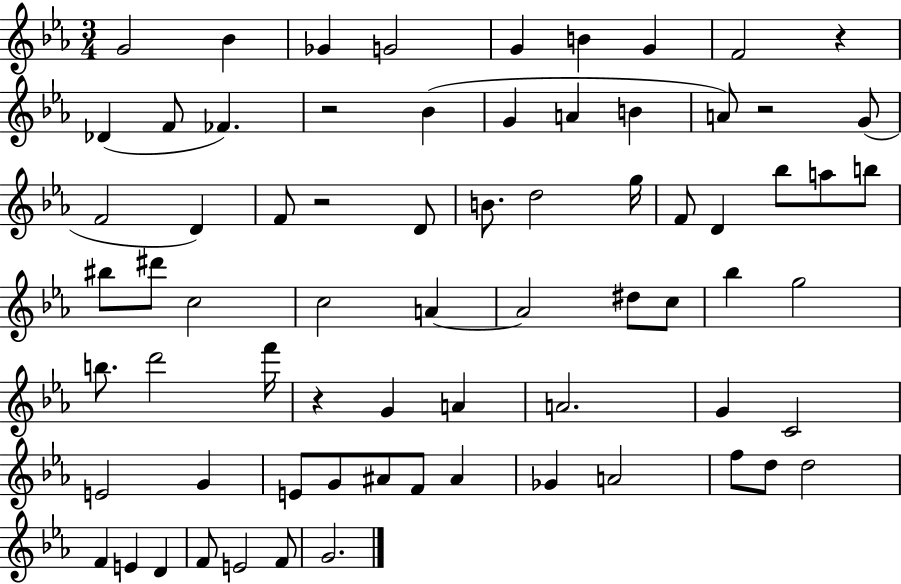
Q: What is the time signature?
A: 3/4